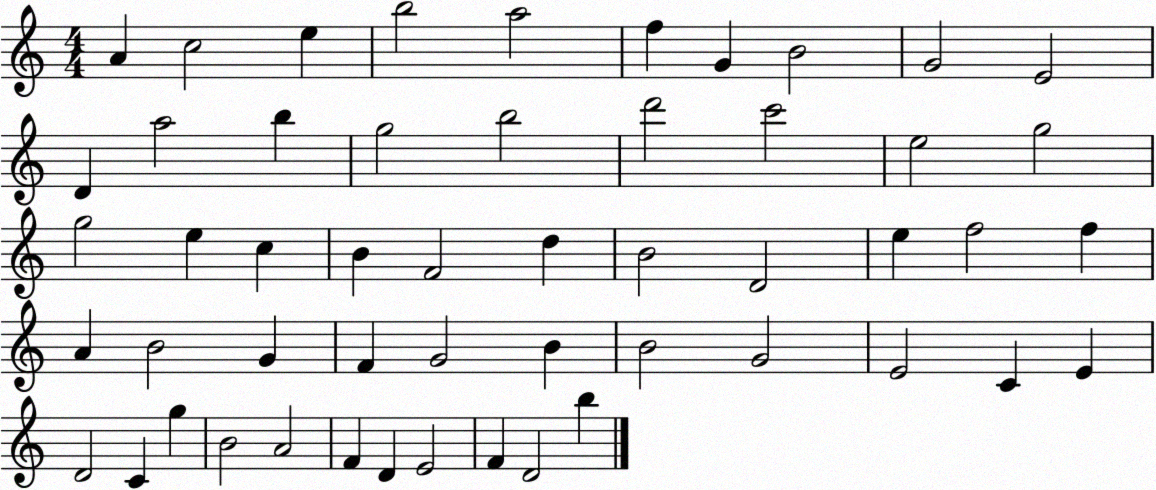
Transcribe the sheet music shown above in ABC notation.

X:1
T:
M:4/4
L:1/8
K:C
A2 c4 e2 | b4 a4 | f2 G2 B4 | G4 E4 |
D2 a4 b2 | g4 b4 | d'4 c'4 | e4 g4 |
g4 e2 c2 | B2 F4 d2 | B4 D4 | e2 f4 f2 |
A2 B4 G2 | F2 G4 B2 | B4 G4 | E4 C2 E2 |
D4 C2 g2 | B4 A4 | F2 D2 E4 | F2 D4 b2 |]